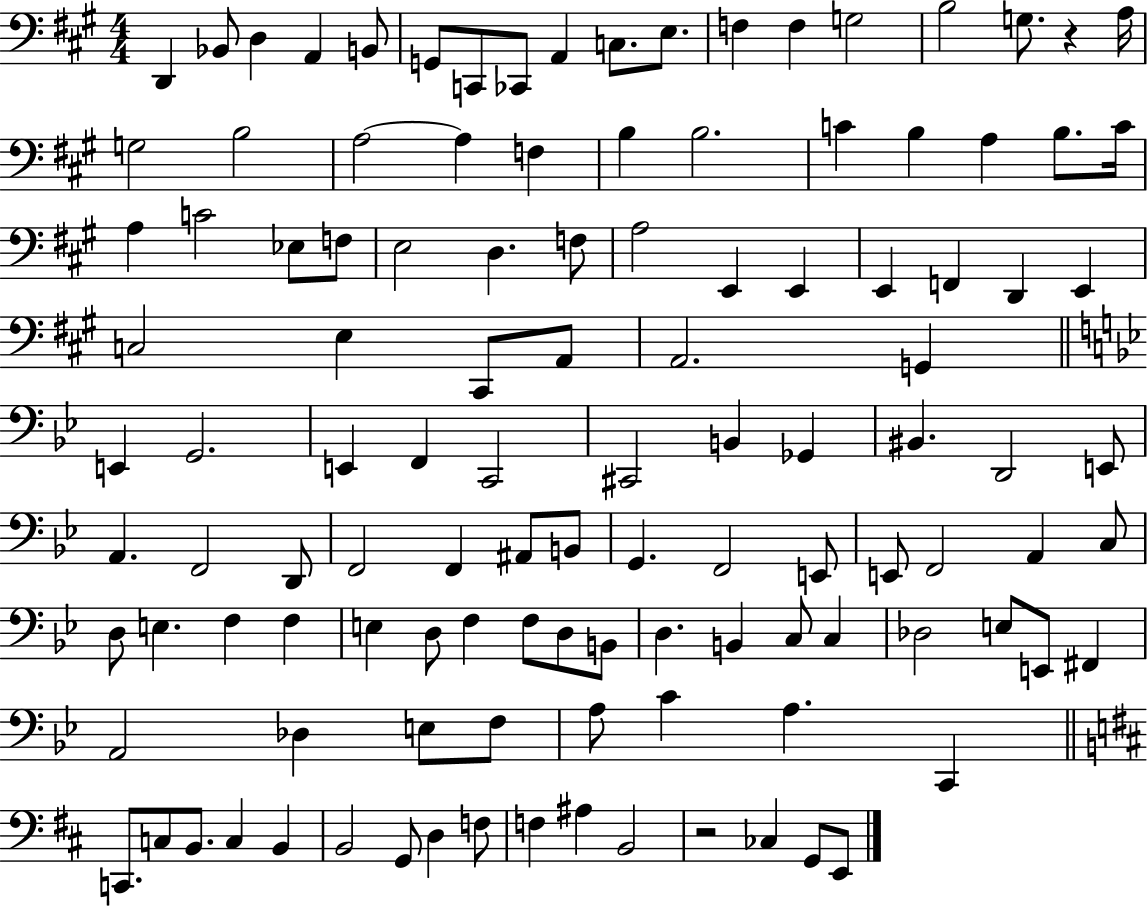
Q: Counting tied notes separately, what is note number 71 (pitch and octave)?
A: E2